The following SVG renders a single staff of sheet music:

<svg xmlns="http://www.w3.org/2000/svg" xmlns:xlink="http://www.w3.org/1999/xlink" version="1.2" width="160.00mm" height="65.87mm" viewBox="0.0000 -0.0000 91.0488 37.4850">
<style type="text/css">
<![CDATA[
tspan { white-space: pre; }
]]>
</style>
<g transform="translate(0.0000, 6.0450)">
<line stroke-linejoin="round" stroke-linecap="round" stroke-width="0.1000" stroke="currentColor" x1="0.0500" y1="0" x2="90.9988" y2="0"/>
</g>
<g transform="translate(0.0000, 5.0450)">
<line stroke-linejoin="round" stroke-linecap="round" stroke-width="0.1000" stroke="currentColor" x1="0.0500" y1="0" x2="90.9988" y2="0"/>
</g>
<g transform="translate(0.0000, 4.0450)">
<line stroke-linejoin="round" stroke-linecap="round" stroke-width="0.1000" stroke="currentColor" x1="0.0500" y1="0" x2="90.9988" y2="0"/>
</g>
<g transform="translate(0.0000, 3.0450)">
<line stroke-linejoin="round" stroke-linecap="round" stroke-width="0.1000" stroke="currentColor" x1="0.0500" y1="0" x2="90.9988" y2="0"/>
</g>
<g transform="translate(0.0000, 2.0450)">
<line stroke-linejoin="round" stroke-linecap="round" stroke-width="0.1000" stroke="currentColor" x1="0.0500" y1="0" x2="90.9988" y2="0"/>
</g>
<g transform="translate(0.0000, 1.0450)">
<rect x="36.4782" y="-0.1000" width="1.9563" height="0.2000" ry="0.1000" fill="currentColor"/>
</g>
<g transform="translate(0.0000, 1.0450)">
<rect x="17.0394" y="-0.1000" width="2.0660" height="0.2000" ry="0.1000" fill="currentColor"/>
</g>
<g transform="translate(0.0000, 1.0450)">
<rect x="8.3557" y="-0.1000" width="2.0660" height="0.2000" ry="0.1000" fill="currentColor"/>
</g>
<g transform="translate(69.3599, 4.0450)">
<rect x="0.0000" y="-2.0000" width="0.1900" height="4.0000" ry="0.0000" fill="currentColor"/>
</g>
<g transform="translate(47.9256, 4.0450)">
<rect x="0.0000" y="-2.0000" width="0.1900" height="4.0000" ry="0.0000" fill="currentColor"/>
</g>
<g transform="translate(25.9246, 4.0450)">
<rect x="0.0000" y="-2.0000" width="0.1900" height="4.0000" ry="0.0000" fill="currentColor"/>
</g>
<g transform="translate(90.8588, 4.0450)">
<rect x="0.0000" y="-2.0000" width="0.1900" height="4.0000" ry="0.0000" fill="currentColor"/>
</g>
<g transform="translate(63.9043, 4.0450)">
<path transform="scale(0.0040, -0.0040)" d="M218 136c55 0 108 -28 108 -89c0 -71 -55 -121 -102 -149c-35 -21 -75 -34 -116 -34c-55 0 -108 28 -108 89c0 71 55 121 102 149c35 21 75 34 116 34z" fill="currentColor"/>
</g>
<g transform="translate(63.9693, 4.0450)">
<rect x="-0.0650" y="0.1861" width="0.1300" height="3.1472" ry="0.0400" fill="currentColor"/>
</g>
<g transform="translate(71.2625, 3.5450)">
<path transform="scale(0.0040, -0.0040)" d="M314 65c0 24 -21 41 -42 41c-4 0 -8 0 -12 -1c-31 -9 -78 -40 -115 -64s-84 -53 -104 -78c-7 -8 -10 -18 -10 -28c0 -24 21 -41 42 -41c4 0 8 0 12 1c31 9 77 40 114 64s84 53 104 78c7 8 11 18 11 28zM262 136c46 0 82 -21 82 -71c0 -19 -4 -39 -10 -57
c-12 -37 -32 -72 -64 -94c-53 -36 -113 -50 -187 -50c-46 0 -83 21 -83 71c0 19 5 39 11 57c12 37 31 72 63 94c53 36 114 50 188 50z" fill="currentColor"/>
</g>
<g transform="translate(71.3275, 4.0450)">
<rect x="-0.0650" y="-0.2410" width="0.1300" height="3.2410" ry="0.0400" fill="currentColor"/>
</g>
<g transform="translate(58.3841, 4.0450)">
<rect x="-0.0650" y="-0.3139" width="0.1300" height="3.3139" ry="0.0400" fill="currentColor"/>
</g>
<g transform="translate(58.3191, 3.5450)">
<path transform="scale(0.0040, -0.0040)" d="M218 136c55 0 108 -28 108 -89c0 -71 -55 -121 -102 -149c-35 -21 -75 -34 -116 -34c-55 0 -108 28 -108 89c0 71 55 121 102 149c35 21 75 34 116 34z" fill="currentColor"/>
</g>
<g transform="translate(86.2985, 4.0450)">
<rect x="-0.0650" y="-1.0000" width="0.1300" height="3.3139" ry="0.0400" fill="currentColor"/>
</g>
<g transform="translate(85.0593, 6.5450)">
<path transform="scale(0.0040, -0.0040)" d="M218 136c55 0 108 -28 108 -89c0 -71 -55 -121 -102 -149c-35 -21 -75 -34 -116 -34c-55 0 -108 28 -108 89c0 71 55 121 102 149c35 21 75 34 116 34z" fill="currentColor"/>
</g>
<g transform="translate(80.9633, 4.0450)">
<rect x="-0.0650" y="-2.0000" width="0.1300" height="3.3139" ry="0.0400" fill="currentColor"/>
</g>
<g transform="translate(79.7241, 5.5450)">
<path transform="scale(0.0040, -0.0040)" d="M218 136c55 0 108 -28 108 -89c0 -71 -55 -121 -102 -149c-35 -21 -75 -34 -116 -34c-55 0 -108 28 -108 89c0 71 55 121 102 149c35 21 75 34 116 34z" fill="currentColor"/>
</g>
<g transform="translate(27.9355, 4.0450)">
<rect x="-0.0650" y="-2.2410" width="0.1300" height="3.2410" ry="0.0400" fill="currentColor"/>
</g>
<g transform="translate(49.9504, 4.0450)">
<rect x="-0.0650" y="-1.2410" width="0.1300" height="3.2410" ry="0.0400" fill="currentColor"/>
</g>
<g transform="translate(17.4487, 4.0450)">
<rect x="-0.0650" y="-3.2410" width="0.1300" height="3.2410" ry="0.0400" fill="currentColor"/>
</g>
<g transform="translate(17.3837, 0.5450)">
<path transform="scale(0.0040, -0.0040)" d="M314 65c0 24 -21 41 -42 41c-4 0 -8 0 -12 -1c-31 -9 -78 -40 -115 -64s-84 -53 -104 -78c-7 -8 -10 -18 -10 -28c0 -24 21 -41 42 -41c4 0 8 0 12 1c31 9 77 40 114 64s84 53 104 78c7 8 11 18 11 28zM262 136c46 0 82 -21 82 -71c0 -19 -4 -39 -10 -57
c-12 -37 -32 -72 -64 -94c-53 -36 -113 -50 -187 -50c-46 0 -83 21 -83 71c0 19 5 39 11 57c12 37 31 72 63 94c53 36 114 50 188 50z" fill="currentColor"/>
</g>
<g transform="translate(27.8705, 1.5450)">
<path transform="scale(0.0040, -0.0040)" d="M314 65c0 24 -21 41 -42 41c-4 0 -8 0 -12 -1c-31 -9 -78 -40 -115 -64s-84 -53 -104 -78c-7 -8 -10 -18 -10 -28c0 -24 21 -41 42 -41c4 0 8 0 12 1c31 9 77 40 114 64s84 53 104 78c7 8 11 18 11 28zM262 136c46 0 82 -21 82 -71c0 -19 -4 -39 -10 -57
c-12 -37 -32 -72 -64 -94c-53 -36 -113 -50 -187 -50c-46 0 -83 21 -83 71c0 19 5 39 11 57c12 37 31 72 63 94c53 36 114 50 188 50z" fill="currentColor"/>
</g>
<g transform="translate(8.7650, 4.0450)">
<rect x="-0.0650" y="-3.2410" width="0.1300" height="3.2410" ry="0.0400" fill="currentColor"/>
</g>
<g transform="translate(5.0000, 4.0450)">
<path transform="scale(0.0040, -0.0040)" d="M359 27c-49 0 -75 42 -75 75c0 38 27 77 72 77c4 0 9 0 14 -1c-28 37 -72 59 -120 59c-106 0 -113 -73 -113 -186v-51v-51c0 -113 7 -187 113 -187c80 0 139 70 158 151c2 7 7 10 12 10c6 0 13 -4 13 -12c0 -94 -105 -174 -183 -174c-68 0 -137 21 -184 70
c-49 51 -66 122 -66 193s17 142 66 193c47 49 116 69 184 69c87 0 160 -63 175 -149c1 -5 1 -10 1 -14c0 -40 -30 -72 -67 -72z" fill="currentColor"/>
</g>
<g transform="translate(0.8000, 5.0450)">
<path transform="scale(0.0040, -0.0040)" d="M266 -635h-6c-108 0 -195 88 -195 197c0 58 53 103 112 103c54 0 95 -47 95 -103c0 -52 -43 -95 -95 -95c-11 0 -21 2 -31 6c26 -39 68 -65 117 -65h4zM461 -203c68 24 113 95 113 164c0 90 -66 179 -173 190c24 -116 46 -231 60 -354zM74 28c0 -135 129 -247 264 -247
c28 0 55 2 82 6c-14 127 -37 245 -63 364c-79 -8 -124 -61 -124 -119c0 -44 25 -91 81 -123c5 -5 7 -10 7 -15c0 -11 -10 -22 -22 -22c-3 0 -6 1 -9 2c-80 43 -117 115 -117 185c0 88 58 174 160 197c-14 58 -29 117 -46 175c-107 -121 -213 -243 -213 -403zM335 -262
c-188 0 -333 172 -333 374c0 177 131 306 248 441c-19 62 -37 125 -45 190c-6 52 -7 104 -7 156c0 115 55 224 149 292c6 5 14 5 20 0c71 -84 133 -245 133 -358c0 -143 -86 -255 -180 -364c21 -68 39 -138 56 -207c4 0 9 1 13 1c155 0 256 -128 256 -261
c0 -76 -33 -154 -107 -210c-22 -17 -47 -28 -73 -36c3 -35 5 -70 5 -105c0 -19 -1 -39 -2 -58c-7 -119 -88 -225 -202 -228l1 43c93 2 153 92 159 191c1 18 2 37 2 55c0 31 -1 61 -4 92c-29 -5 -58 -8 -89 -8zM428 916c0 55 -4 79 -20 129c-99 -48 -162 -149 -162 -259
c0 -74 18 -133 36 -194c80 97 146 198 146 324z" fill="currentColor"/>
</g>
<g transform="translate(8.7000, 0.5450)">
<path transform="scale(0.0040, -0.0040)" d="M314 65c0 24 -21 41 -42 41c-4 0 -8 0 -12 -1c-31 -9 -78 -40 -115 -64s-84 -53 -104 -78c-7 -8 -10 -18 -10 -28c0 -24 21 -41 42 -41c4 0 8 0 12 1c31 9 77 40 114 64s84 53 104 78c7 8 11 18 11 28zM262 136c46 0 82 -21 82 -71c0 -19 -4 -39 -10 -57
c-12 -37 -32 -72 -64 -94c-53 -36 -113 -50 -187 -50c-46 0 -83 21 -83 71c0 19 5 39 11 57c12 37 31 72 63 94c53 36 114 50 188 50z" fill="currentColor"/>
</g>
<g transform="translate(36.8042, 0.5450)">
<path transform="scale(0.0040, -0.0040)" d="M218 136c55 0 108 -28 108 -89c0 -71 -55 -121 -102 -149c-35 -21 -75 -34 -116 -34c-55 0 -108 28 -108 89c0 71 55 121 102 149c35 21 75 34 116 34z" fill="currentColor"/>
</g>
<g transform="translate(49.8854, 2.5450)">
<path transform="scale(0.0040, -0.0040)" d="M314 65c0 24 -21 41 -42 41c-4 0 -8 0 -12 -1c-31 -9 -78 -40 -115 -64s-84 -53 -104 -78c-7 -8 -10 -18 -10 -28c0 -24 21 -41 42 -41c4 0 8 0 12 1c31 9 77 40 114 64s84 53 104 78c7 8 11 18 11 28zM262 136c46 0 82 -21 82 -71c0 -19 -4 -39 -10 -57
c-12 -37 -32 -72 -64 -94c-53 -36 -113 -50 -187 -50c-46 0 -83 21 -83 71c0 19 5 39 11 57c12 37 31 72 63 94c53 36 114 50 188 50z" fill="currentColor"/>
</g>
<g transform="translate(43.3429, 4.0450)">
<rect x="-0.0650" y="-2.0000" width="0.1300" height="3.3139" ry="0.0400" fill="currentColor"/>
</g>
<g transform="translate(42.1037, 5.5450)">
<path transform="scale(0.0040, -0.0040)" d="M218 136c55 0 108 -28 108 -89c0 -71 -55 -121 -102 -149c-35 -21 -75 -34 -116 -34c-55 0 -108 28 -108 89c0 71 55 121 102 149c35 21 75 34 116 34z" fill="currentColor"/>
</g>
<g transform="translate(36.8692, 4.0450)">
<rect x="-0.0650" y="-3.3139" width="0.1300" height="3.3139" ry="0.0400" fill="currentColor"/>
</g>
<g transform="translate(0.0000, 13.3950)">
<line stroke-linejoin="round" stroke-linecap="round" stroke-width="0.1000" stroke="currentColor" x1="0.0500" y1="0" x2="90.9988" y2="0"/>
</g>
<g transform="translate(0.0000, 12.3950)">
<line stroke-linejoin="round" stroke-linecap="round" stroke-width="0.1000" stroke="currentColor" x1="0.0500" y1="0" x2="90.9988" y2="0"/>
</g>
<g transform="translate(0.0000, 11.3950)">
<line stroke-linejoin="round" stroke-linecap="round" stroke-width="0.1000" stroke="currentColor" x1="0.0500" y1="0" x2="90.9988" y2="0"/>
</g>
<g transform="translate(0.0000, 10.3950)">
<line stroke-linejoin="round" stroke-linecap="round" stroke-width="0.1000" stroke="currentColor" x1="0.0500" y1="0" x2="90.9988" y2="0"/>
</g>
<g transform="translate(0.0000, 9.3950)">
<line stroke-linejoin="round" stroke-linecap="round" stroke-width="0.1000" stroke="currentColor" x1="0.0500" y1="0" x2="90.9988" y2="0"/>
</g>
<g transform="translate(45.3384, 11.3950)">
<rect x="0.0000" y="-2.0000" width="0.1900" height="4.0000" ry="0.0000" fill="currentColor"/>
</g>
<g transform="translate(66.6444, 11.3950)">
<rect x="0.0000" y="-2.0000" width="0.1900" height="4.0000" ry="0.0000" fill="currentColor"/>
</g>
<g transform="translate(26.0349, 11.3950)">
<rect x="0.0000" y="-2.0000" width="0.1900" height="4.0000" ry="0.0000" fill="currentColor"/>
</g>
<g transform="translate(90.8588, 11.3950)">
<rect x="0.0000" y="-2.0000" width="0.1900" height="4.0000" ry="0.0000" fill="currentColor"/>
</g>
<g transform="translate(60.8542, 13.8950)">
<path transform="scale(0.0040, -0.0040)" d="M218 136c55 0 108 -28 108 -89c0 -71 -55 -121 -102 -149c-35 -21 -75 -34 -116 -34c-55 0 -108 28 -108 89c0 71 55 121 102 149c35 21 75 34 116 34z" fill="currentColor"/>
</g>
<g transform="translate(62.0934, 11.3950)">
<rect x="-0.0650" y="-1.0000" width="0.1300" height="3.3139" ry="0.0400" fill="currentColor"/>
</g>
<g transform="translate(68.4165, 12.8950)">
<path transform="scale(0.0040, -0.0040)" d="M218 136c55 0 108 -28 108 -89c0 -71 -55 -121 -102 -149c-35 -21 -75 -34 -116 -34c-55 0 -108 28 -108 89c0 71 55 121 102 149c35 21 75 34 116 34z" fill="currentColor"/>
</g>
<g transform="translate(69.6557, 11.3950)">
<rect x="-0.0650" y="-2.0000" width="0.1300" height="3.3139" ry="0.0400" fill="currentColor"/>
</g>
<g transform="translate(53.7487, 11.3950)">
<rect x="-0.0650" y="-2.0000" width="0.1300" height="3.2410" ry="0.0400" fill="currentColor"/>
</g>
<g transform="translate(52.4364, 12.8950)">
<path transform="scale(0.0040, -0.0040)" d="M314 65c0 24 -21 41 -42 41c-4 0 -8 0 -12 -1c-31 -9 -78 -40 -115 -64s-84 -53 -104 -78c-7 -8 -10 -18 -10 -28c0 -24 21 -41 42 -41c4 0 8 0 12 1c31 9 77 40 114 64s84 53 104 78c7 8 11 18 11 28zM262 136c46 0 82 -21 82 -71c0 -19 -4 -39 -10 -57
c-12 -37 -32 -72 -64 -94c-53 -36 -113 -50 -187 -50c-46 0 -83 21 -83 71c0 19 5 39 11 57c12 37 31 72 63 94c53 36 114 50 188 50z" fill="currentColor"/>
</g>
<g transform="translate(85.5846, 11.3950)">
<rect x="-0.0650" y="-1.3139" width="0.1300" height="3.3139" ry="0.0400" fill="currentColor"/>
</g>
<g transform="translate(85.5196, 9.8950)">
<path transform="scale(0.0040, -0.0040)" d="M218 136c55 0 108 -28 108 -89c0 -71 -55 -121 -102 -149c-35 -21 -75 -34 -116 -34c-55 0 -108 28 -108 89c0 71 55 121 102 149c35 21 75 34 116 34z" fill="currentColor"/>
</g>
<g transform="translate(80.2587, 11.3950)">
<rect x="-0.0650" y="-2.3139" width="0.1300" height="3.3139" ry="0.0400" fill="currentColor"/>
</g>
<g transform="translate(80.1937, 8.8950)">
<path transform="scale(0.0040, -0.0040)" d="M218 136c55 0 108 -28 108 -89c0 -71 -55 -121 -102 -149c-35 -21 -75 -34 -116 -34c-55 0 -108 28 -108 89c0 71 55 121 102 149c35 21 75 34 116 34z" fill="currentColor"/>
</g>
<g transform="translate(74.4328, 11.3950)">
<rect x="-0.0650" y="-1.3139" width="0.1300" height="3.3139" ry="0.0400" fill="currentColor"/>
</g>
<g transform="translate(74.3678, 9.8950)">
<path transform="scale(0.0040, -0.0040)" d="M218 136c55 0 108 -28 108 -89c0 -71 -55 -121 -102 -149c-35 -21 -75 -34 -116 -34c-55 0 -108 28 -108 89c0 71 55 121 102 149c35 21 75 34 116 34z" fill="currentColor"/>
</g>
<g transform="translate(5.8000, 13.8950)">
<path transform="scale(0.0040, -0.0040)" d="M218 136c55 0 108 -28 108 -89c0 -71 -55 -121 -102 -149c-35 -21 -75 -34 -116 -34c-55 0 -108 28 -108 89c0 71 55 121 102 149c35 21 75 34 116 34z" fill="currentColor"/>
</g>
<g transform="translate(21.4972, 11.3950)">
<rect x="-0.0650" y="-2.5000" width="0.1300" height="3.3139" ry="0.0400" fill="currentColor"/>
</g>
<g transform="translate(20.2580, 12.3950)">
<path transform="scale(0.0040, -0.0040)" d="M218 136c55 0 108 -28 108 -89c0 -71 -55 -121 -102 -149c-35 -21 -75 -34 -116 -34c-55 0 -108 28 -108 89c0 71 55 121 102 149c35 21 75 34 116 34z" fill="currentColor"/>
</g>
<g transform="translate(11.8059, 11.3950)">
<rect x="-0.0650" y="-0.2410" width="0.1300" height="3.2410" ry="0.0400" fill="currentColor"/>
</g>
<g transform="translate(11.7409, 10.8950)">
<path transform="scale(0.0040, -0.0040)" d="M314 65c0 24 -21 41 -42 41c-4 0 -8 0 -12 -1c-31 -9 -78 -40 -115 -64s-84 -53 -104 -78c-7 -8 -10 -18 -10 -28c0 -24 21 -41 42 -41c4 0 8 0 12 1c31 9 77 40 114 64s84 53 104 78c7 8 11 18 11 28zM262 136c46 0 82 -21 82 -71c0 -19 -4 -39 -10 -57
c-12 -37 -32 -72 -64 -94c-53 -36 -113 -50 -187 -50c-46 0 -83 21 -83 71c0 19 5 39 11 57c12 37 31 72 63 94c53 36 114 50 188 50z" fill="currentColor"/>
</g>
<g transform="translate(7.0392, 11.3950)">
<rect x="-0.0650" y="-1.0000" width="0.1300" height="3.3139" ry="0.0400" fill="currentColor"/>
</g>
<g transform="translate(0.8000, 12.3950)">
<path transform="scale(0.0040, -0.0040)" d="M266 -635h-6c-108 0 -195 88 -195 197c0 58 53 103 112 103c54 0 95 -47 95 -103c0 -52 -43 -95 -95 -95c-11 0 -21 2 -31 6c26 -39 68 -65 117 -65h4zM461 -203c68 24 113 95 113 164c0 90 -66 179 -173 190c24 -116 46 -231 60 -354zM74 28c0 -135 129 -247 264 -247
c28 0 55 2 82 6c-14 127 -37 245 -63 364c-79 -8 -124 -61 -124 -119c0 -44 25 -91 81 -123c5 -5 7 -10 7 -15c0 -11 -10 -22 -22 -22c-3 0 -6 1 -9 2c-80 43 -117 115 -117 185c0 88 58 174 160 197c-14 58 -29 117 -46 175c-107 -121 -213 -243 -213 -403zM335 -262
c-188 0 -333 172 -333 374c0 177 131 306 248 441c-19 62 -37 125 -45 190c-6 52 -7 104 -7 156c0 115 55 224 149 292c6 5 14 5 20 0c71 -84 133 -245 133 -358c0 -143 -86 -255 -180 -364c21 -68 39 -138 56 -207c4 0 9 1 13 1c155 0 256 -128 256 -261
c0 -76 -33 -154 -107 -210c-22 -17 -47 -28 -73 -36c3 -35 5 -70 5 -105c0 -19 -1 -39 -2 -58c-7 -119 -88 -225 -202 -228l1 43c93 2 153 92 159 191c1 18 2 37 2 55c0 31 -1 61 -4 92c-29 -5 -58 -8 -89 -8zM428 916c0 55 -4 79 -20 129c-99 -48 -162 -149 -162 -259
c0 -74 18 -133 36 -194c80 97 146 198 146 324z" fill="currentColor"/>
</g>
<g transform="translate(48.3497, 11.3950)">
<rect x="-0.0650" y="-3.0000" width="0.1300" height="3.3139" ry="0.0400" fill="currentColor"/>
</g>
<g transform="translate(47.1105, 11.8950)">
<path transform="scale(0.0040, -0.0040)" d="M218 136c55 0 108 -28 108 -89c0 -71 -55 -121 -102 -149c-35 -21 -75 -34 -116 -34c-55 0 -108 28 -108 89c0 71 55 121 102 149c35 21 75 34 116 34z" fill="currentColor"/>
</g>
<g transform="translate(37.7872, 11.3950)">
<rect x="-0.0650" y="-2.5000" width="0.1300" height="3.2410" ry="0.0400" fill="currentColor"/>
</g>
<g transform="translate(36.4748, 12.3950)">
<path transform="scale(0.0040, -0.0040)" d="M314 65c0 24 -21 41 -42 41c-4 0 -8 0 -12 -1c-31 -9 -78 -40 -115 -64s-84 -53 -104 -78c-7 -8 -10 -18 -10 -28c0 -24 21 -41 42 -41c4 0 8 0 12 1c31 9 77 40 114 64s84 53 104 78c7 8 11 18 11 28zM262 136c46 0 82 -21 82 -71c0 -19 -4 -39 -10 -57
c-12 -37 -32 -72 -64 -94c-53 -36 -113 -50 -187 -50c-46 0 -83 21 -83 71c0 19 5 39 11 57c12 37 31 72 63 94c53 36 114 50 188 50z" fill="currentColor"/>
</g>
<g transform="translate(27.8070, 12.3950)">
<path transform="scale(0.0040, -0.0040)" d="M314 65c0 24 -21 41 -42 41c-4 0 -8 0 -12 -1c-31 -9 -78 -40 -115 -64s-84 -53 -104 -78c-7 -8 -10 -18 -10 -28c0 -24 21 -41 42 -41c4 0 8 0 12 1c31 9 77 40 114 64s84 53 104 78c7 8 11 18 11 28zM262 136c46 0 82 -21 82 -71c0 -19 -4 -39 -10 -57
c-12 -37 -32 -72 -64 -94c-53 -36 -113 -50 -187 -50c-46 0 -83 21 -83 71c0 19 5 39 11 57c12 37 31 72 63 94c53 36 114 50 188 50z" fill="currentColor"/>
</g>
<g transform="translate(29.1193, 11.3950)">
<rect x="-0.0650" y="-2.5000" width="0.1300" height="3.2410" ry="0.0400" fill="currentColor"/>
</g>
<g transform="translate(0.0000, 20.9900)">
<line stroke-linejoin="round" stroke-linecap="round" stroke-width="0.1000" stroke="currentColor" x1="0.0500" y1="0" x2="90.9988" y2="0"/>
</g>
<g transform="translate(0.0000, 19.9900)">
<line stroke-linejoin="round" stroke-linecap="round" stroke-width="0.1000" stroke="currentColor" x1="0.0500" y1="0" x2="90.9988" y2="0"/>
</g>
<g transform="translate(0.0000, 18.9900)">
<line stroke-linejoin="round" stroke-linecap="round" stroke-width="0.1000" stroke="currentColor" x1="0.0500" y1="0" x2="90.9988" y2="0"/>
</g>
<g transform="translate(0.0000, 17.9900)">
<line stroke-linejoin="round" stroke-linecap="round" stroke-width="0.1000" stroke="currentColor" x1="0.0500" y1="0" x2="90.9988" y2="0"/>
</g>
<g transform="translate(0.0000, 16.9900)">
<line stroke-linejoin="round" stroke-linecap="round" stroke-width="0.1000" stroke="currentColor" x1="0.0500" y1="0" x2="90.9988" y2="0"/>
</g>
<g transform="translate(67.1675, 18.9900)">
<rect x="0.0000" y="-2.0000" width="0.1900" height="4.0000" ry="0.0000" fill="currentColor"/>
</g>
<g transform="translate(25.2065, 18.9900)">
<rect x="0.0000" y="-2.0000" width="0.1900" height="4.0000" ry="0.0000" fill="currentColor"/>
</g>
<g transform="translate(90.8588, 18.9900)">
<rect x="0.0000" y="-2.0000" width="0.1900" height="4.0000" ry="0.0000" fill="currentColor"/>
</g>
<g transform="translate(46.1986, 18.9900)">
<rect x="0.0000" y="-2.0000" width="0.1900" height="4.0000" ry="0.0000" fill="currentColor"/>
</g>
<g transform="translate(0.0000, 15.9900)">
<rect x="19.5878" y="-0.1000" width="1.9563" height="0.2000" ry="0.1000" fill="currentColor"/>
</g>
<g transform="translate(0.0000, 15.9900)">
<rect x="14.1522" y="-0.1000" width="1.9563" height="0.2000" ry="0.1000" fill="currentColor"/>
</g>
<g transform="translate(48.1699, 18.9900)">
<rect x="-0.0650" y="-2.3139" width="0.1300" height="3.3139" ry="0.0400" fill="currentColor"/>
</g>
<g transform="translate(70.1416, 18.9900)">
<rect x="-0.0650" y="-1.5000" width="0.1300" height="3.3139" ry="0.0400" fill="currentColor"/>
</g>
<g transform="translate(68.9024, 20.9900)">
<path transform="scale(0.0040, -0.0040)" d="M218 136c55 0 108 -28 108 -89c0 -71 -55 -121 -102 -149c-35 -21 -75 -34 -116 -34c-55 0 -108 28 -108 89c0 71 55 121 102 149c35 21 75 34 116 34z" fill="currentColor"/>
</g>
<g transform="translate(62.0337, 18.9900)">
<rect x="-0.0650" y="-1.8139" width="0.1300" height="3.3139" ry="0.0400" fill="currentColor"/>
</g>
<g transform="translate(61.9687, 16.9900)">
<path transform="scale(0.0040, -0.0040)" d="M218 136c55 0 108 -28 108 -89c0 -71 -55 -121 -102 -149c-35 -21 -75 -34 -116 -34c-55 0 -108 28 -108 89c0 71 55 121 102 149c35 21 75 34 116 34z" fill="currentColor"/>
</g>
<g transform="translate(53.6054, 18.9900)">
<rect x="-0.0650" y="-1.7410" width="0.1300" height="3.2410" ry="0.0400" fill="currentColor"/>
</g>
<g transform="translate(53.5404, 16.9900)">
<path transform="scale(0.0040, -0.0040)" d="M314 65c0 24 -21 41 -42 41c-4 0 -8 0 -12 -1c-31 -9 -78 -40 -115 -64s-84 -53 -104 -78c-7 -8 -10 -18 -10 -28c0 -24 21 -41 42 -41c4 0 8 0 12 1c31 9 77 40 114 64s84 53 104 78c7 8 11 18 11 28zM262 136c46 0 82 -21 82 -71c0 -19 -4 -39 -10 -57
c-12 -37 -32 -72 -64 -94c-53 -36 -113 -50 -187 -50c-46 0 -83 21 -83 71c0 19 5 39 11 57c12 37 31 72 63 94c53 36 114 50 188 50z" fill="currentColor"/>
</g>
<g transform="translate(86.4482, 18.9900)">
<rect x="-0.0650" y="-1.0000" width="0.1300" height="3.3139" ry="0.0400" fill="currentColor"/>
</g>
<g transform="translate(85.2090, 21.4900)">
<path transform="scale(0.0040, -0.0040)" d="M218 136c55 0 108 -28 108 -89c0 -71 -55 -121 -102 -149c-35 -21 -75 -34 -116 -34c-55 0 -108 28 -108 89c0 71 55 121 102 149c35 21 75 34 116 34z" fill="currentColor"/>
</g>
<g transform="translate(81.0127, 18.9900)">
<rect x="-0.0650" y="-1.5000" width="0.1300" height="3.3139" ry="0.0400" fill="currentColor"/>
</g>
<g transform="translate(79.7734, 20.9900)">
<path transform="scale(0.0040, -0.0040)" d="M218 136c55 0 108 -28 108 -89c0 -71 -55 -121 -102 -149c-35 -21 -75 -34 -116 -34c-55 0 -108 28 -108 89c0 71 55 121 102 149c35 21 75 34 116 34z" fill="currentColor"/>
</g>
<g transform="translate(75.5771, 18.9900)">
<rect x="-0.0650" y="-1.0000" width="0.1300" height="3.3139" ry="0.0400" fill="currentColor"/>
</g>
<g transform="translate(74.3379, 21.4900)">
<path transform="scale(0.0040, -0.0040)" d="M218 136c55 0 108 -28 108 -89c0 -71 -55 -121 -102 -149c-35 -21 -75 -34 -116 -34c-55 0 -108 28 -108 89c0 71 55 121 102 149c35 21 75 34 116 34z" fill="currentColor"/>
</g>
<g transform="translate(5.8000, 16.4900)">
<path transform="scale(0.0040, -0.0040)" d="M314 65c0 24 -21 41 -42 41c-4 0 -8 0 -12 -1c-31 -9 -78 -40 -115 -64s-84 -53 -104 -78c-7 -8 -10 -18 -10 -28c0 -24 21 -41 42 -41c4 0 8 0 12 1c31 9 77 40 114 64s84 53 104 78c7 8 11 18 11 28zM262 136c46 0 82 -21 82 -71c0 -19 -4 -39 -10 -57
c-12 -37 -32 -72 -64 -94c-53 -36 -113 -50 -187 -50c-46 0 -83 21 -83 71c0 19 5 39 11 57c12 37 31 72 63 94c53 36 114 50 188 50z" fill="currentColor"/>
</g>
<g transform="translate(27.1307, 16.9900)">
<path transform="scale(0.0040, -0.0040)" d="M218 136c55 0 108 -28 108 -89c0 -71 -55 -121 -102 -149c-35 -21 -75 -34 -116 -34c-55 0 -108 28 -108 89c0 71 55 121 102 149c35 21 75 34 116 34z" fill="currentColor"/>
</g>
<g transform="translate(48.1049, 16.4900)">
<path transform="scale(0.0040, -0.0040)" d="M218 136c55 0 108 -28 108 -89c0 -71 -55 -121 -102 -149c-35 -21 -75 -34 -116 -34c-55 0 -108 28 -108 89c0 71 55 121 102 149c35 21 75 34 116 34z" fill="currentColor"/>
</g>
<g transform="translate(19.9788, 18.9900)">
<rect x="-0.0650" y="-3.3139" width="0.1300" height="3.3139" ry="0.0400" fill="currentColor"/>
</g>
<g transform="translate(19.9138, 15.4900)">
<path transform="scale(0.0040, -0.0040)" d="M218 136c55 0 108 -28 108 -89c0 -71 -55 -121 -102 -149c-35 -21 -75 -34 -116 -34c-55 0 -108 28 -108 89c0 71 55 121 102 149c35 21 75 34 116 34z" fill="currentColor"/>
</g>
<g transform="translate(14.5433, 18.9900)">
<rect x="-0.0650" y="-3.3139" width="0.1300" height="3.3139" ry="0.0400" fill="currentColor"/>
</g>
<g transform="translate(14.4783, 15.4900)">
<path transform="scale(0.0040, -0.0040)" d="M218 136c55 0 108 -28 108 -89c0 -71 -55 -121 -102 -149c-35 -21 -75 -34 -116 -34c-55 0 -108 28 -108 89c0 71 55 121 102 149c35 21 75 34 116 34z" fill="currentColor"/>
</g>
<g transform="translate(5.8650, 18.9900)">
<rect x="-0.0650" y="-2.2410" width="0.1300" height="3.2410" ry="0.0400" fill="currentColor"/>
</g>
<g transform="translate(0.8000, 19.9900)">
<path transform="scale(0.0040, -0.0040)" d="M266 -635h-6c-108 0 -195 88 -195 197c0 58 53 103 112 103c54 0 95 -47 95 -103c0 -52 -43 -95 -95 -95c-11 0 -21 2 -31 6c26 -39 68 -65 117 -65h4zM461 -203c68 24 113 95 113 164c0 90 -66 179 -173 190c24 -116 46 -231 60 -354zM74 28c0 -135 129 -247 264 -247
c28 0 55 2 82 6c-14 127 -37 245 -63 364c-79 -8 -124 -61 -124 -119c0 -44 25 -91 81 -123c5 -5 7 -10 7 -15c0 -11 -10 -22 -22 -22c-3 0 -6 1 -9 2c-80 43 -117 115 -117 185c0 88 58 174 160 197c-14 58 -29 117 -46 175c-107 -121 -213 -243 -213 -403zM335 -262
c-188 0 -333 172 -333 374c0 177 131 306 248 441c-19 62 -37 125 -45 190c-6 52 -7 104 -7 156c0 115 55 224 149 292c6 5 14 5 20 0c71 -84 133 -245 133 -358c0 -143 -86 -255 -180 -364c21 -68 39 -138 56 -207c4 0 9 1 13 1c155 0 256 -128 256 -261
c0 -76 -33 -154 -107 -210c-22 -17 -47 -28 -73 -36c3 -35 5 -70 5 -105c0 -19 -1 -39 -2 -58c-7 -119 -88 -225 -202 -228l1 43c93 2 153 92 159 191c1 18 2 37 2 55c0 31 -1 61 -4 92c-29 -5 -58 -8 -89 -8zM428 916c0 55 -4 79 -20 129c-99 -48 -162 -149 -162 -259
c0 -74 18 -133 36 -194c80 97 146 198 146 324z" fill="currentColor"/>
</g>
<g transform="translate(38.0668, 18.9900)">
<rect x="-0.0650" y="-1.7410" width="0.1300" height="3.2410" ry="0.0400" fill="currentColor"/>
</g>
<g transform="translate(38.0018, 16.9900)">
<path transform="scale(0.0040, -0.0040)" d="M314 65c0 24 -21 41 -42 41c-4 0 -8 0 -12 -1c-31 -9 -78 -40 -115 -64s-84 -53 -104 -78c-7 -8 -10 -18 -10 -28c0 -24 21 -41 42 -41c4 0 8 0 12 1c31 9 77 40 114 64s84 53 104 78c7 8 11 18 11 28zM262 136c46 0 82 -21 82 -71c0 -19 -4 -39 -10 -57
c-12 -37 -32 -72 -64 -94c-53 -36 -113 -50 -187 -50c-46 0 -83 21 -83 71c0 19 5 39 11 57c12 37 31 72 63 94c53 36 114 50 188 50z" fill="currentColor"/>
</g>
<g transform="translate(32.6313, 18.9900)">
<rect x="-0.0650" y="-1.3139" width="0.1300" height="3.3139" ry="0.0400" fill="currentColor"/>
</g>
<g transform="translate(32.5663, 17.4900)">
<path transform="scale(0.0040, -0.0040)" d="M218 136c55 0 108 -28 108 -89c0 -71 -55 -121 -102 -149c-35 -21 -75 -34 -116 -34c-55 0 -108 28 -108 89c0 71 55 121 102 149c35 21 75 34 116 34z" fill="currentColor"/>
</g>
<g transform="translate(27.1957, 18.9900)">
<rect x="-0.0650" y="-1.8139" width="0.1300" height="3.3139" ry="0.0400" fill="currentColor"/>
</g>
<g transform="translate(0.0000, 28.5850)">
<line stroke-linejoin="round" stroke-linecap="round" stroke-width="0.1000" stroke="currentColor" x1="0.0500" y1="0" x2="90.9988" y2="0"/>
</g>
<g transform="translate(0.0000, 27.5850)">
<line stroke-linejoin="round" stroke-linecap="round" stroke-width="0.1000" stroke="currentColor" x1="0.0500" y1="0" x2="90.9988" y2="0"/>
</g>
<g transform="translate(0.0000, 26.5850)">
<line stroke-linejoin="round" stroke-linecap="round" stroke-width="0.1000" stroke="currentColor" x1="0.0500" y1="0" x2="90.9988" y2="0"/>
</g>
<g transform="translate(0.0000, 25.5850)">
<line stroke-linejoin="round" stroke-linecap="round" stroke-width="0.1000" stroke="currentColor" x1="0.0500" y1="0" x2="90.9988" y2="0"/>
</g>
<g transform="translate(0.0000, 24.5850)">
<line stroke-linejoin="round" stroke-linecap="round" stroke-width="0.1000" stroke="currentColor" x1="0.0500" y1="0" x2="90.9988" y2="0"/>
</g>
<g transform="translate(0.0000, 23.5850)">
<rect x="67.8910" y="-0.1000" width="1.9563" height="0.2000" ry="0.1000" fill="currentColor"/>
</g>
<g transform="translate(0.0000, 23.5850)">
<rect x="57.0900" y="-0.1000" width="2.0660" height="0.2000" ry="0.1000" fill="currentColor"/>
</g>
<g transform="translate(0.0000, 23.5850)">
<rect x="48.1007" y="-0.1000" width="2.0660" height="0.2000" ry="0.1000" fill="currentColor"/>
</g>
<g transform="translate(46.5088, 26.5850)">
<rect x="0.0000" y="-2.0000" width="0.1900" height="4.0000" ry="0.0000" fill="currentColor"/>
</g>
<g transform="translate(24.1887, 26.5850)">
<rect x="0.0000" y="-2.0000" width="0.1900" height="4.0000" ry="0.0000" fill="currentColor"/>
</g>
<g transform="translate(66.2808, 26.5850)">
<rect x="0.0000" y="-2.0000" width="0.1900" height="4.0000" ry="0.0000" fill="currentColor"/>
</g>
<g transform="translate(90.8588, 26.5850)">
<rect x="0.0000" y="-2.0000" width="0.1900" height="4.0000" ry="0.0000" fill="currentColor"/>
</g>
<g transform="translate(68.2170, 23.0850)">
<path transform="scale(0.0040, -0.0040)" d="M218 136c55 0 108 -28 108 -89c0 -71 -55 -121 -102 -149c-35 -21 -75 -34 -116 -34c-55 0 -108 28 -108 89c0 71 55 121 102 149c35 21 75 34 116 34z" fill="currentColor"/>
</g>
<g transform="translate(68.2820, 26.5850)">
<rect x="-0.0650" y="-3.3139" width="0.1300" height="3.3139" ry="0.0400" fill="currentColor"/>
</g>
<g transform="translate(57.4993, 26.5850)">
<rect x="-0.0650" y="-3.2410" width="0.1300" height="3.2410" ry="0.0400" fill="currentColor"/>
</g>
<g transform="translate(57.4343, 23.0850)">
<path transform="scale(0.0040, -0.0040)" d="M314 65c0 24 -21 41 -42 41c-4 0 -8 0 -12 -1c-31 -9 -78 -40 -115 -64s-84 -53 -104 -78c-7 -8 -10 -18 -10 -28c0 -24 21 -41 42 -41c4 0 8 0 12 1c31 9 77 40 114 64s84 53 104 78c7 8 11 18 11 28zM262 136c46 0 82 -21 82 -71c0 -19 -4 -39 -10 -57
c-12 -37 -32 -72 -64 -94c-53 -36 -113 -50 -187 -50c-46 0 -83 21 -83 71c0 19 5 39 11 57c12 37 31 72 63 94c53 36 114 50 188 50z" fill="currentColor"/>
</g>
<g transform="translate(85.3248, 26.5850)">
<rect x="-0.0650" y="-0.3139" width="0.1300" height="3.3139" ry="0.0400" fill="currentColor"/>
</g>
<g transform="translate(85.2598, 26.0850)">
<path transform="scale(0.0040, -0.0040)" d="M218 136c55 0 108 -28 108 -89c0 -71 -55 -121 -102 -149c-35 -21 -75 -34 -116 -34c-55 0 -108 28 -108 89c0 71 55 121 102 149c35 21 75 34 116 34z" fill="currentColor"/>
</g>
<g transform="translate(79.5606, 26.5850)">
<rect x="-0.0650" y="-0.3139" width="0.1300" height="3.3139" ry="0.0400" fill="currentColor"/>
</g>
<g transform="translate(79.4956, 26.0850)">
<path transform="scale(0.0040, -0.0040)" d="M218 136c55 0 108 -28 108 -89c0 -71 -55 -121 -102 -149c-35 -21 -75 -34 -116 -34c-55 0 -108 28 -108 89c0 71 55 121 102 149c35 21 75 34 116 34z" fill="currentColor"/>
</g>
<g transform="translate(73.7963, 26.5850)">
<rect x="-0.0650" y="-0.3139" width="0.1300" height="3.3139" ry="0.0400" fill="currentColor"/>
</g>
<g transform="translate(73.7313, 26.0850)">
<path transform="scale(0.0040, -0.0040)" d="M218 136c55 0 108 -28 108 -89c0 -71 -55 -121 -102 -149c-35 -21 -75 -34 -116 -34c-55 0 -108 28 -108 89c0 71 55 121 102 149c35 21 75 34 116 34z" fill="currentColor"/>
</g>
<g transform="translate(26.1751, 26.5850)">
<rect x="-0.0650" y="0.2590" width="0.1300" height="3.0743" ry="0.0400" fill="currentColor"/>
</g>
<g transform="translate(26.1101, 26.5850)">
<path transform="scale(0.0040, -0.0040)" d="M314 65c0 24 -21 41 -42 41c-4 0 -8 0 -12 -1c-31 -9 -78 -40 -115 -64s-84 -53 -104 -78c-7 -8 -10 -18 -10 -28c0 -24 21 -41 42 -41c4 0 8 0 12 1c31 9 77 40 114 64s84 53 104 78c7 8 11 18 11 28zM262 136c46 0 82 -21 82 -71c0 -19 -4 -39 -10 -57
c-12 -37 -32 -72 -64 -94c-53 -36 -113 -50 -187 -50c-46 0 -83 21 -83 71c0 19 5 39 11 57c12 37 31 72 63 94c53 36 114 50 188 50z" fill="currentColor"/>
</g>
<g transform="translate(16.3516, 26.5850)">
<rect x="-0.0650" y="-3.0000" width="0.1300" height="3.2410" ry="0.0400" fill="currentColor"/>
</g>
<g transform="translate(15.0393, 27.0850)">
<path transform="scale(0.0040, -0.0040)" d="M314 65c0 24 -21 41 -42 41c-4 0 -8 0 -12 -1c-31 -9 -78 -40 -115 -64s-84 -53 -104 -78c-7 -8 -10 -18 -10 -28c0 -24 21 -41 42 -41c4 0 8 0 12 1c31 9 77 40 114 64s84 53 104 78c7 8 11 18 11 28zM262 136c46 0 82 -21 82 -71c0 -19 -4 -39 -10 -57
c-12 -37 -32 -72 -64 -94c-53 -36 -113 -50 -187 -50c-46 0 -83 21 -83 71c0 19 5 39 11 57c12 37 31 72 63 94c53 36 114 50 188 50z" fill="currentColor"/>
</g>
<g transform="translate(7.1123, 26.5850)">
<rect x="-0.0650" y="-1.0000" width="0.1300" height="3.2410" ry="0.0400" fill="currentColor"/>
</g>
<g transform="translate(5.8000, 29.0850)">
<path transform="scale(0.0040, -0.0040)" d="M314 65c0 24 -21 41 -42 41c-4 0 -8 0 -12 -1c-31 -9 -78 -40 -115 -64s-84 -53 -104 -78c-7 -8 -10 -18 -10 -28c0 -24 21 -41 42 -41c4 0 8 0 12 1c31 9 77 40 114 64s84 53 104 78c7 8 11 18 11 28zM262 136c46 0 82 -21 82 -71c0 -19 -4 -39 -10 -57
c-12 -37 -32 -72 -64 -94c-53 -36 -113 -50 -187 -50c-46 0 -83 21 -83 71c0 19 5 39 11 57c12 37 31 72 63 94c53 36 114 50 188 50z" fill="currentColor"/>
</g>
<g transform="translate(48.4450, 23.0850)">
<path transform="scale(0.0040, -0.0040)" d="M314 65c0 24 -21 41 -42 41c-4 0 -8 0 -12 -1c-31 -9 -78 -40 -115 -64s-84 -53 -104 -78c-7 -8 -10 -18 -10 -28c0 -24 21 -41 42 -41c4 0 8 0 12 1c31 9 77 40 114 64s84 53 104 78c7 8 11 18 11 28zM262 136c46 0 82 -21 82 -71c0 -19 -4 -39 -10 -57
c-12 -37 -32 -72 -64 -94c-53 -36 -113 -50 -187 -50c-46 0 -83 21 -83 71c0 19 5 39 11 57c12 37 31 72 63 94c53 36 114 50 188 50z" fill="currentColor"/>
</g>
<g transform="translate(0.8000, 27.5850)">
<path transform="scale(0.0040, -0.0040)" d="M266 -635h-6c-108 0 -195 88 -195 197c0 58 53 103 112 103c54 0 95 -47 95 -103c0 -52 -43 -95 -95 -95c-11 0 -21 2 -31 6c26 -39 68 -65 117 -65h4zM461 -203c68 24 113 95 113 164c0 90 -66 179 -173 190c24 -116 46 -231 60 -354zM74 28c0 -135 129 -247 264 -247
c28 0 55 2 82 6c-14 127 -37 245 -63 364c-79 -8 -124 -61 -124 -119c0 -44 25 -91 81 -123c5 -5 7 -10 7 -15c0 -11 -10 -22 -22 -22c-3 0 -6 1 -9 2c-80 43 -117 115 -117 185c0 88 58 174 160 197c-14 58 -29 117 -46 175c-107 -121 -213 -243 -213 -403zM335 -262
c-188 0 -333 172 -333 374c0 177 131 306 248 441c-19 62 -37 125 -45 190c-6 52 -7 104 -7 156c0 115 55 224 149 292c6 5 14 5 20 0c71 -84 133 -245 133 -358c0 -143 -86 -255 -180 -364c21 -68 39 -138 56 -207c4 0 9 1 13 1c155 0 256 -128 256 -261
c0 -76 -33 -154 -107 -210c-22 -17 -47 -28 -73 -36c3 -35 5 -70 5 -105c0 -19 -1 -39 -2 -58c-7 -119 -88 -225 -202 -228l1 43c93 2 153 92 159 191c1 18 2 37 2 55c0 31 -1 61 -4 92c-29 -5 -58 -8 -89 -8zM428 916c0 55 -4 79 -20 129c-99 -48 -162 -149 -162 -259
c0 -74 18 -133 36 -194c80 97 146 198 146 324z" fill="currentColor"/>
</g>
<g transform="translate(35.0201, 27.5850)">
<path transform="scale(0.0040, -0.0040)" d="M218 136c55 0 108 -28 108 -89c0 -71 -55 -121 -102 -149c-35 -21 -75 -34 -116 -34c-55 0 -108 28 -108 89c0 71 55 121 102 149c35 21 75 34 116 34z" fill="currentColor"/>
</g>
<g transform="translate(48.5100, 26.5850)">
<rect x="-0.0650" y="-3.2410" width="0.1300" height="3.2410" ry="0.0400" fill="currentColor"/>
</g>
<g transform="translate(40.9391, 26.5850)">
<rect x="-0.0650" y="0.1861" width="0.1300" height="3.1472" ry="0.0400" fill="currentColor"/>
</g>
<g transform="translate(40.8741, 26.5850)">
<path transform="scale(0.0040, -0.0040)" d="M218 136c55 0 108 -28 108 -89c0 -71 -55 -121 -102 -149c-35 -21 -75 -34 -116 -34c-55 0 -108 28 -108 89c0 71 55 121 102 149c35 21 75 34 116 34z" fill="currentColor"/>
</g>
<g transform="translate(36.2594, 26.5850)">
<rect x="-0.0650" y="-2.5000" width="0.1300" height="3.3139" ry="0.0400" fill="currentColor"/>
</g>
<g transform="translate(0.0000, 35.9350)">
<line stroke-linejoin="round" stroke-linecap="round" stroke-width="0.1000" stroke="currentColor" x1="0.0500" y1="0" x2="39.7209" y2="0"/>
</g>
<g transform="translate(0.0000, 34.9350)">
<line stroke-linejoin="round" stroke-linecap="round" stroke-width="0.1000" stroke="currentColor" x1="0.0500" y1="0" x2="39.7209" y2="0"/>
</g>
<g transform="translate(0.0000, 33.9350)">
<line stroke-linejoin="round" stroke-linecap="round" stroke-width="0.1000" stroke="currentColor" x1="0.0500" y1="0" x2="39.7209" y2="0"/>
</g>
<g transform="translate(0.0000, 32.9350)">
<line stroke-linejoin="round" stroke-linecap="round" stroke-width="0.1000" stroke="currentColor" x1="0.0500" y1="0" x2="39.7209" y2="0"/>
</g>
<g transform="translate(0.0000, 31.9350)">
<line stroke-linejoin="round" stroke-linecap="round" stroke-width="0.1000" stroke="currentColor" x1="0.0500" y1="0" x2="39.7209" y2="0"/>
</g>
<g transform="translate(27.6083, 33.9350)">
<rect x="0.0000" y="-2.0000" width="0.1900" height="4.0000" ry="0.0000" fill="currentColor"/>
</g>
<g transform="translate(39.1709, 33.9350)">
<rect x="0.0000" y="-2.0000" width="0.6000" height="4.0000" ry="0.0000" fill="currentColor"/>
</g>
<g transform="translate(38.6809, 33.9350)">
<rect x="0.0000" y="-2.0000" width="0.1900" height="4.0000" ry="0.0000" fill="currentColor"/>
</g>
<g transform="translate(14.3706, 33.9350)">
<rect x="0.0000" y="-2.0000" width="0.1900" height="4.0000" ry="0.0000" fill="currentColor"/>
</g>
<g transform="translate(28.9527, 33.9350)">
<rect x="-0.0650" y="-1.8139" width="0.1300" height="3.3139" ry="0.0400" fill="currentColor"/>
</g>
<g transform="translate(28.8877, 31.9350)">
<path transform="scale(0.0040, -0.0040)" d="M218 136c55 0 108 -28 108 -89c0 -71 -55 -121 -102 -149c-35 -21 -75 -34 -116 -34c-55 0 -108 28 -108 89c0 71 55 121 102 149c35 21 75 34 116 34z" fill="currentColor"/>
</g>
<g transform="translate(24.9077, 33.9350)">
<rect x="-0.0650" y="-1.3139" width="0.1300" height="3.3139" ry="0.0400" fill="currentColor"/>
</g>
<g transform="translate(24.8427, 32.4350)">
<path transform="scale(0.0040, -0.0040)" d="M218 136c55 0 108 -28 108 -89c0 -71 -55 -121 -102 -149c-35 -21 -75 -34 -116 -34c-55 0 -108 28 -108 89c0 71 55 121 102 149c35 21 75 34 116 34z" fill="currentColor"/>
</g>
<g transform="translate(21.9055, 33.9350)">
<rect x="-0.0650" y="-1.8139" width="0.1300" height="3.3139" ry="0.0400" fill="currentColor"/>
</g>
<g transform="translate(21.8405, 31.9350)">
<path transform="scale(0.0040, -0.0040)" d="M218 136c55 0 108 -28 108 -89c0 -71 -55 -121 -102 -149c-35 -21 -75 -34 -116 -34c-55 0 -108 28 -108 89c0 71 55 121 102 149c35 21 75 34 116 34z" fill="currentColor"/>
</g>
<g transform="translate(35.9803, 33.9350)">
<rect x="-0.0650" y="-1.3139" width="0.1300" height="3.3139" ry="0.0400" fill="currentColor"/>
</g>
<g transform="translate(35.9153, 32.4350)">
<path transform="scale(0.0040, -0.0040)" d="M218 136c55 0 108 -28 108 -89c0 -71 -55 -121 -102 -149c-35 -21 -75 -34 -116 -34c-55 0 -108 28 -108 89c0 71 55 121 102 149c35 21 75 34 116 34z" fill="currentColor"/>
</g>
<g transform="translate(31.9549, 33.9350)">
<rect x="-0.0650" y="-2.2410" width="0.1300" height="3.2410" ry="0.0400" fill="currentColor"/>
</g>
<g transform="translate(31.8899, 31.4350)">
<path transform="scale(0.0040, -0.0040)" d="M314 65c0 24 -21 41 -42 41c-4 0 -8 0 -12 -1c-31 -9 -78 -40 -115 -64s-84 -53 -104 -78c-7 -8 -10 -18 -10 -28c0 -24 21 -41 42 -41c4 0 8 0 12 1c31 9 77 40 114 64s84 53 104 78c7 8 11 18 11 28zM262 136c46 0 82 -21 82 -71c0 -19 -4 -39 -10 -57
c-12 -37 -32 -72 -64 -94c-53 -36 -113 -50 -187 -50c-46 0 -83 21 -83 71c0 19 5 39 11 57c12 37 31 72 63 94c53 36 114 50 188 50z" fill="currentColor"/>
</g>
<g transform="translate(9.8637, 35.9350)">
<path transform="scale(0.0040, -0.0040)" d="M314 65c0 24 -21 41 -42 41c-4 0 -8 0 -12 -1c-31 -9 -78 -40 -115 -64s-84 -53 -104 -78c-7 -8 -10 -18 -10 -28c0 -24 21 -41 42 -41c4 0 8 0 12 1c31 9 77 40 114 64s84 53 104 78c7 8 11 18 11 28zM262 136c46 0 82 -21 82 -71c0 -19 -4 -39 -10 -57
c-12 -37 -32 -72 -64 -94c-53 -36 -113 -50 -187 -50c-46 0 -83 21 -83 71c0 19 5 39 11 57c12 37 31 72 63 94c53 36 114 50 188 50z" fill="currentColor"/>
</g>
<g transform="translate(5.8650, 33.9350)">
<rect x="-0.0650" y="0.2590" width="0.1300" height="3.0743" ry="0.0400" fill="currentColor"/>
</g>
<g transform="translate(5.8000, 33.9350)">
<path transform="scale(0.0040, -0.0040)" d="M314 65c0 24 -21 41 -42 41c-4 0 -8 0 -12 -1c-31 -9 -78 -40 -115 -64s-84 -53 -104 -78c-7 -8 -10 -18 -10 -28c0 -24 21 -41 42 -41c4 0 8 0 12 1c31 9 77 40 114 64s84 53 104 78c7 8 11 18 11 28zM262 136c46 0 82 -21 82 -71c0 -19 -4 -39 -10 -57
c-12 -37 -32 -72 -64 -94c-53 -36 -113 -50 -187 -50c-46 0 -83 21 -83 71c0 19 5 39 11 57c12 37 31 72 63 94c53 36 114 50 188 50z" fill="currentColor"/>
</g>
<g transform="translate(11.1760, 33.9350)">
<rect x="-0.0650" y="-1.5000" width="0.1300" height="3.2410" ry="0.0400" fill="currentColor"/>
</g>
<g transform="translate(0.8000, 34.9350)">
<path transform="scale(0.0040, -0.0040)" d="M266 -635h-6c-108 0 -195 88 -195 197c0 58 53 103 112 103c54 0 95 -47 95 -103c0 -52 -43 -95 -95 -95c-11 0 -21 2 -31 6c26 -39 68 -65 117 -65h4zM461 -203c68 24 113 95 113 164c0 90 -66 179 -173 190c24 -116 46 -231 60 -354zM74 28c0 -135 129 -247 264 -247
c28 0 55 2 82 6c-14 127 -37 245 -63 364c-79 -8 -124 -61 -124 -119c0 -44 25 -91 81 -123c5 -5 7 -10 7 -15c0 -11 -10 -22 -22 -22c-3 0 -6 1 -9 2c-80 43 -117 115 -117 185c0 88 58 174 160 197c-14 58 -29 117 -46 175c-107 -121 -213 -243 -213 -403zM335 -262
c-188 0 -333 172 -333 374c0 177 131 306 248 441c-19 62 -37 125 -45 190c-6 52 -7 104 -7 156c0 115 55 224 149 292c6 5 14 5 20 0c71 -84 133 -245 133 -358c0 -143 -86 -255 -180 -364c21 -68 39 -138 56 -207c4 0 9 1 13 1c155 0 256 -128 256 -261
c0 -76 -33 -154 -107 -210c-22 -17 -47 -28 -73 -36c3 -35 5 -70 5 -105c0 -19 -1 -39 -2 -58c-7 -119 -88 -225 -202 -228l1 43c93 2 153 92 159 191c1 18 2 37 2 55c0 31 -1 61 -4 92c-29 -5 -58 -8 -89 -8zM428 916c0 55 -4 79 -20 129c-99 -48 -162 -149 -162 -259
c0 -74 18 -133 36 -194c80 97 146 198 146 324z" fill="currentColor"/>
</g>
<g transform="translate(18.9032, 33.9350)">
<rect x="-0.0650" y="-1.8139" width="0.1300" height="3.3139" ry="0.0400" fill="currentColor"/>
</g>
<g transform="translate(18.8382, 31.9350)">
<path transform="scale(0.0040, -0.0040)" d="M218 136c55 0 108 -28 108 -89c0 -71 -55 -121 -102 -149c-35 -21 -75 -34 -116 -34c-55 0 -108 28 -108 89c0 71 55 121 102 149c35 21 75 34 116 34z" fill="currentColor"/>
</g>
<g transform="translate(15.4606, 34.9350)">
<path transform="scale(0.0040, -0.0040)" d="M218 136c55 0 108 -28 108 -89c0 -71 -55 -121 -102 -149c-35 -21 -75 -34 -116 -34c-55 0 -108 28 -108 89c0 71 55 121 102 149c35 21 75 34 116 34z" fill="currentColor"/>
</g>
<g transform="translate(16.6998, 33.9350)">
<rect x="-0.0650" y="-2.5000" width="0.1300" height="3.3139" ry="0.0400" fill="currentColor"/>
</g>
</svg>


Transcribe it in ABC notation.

X:1
T:
M:C
L:1/8
K:C
b4 b4 | g4 b2 F2 | e4 c2 B2 | c4 F2 D2 |
D2 c4 G2 | G4 G4 | A2 F4 D2 | F2 e2 g2 e2 |
g4 b2 b2 | f2 e2 f4 | g2 f4 f2 | E2 D2 E2 D2 |
D4 A4 | B4 G2 B2 | b4 b4 | b2 c2 c2 c2 |
B4 E4 | G2 f2 f2 e2 | f2 g4 e2 |]